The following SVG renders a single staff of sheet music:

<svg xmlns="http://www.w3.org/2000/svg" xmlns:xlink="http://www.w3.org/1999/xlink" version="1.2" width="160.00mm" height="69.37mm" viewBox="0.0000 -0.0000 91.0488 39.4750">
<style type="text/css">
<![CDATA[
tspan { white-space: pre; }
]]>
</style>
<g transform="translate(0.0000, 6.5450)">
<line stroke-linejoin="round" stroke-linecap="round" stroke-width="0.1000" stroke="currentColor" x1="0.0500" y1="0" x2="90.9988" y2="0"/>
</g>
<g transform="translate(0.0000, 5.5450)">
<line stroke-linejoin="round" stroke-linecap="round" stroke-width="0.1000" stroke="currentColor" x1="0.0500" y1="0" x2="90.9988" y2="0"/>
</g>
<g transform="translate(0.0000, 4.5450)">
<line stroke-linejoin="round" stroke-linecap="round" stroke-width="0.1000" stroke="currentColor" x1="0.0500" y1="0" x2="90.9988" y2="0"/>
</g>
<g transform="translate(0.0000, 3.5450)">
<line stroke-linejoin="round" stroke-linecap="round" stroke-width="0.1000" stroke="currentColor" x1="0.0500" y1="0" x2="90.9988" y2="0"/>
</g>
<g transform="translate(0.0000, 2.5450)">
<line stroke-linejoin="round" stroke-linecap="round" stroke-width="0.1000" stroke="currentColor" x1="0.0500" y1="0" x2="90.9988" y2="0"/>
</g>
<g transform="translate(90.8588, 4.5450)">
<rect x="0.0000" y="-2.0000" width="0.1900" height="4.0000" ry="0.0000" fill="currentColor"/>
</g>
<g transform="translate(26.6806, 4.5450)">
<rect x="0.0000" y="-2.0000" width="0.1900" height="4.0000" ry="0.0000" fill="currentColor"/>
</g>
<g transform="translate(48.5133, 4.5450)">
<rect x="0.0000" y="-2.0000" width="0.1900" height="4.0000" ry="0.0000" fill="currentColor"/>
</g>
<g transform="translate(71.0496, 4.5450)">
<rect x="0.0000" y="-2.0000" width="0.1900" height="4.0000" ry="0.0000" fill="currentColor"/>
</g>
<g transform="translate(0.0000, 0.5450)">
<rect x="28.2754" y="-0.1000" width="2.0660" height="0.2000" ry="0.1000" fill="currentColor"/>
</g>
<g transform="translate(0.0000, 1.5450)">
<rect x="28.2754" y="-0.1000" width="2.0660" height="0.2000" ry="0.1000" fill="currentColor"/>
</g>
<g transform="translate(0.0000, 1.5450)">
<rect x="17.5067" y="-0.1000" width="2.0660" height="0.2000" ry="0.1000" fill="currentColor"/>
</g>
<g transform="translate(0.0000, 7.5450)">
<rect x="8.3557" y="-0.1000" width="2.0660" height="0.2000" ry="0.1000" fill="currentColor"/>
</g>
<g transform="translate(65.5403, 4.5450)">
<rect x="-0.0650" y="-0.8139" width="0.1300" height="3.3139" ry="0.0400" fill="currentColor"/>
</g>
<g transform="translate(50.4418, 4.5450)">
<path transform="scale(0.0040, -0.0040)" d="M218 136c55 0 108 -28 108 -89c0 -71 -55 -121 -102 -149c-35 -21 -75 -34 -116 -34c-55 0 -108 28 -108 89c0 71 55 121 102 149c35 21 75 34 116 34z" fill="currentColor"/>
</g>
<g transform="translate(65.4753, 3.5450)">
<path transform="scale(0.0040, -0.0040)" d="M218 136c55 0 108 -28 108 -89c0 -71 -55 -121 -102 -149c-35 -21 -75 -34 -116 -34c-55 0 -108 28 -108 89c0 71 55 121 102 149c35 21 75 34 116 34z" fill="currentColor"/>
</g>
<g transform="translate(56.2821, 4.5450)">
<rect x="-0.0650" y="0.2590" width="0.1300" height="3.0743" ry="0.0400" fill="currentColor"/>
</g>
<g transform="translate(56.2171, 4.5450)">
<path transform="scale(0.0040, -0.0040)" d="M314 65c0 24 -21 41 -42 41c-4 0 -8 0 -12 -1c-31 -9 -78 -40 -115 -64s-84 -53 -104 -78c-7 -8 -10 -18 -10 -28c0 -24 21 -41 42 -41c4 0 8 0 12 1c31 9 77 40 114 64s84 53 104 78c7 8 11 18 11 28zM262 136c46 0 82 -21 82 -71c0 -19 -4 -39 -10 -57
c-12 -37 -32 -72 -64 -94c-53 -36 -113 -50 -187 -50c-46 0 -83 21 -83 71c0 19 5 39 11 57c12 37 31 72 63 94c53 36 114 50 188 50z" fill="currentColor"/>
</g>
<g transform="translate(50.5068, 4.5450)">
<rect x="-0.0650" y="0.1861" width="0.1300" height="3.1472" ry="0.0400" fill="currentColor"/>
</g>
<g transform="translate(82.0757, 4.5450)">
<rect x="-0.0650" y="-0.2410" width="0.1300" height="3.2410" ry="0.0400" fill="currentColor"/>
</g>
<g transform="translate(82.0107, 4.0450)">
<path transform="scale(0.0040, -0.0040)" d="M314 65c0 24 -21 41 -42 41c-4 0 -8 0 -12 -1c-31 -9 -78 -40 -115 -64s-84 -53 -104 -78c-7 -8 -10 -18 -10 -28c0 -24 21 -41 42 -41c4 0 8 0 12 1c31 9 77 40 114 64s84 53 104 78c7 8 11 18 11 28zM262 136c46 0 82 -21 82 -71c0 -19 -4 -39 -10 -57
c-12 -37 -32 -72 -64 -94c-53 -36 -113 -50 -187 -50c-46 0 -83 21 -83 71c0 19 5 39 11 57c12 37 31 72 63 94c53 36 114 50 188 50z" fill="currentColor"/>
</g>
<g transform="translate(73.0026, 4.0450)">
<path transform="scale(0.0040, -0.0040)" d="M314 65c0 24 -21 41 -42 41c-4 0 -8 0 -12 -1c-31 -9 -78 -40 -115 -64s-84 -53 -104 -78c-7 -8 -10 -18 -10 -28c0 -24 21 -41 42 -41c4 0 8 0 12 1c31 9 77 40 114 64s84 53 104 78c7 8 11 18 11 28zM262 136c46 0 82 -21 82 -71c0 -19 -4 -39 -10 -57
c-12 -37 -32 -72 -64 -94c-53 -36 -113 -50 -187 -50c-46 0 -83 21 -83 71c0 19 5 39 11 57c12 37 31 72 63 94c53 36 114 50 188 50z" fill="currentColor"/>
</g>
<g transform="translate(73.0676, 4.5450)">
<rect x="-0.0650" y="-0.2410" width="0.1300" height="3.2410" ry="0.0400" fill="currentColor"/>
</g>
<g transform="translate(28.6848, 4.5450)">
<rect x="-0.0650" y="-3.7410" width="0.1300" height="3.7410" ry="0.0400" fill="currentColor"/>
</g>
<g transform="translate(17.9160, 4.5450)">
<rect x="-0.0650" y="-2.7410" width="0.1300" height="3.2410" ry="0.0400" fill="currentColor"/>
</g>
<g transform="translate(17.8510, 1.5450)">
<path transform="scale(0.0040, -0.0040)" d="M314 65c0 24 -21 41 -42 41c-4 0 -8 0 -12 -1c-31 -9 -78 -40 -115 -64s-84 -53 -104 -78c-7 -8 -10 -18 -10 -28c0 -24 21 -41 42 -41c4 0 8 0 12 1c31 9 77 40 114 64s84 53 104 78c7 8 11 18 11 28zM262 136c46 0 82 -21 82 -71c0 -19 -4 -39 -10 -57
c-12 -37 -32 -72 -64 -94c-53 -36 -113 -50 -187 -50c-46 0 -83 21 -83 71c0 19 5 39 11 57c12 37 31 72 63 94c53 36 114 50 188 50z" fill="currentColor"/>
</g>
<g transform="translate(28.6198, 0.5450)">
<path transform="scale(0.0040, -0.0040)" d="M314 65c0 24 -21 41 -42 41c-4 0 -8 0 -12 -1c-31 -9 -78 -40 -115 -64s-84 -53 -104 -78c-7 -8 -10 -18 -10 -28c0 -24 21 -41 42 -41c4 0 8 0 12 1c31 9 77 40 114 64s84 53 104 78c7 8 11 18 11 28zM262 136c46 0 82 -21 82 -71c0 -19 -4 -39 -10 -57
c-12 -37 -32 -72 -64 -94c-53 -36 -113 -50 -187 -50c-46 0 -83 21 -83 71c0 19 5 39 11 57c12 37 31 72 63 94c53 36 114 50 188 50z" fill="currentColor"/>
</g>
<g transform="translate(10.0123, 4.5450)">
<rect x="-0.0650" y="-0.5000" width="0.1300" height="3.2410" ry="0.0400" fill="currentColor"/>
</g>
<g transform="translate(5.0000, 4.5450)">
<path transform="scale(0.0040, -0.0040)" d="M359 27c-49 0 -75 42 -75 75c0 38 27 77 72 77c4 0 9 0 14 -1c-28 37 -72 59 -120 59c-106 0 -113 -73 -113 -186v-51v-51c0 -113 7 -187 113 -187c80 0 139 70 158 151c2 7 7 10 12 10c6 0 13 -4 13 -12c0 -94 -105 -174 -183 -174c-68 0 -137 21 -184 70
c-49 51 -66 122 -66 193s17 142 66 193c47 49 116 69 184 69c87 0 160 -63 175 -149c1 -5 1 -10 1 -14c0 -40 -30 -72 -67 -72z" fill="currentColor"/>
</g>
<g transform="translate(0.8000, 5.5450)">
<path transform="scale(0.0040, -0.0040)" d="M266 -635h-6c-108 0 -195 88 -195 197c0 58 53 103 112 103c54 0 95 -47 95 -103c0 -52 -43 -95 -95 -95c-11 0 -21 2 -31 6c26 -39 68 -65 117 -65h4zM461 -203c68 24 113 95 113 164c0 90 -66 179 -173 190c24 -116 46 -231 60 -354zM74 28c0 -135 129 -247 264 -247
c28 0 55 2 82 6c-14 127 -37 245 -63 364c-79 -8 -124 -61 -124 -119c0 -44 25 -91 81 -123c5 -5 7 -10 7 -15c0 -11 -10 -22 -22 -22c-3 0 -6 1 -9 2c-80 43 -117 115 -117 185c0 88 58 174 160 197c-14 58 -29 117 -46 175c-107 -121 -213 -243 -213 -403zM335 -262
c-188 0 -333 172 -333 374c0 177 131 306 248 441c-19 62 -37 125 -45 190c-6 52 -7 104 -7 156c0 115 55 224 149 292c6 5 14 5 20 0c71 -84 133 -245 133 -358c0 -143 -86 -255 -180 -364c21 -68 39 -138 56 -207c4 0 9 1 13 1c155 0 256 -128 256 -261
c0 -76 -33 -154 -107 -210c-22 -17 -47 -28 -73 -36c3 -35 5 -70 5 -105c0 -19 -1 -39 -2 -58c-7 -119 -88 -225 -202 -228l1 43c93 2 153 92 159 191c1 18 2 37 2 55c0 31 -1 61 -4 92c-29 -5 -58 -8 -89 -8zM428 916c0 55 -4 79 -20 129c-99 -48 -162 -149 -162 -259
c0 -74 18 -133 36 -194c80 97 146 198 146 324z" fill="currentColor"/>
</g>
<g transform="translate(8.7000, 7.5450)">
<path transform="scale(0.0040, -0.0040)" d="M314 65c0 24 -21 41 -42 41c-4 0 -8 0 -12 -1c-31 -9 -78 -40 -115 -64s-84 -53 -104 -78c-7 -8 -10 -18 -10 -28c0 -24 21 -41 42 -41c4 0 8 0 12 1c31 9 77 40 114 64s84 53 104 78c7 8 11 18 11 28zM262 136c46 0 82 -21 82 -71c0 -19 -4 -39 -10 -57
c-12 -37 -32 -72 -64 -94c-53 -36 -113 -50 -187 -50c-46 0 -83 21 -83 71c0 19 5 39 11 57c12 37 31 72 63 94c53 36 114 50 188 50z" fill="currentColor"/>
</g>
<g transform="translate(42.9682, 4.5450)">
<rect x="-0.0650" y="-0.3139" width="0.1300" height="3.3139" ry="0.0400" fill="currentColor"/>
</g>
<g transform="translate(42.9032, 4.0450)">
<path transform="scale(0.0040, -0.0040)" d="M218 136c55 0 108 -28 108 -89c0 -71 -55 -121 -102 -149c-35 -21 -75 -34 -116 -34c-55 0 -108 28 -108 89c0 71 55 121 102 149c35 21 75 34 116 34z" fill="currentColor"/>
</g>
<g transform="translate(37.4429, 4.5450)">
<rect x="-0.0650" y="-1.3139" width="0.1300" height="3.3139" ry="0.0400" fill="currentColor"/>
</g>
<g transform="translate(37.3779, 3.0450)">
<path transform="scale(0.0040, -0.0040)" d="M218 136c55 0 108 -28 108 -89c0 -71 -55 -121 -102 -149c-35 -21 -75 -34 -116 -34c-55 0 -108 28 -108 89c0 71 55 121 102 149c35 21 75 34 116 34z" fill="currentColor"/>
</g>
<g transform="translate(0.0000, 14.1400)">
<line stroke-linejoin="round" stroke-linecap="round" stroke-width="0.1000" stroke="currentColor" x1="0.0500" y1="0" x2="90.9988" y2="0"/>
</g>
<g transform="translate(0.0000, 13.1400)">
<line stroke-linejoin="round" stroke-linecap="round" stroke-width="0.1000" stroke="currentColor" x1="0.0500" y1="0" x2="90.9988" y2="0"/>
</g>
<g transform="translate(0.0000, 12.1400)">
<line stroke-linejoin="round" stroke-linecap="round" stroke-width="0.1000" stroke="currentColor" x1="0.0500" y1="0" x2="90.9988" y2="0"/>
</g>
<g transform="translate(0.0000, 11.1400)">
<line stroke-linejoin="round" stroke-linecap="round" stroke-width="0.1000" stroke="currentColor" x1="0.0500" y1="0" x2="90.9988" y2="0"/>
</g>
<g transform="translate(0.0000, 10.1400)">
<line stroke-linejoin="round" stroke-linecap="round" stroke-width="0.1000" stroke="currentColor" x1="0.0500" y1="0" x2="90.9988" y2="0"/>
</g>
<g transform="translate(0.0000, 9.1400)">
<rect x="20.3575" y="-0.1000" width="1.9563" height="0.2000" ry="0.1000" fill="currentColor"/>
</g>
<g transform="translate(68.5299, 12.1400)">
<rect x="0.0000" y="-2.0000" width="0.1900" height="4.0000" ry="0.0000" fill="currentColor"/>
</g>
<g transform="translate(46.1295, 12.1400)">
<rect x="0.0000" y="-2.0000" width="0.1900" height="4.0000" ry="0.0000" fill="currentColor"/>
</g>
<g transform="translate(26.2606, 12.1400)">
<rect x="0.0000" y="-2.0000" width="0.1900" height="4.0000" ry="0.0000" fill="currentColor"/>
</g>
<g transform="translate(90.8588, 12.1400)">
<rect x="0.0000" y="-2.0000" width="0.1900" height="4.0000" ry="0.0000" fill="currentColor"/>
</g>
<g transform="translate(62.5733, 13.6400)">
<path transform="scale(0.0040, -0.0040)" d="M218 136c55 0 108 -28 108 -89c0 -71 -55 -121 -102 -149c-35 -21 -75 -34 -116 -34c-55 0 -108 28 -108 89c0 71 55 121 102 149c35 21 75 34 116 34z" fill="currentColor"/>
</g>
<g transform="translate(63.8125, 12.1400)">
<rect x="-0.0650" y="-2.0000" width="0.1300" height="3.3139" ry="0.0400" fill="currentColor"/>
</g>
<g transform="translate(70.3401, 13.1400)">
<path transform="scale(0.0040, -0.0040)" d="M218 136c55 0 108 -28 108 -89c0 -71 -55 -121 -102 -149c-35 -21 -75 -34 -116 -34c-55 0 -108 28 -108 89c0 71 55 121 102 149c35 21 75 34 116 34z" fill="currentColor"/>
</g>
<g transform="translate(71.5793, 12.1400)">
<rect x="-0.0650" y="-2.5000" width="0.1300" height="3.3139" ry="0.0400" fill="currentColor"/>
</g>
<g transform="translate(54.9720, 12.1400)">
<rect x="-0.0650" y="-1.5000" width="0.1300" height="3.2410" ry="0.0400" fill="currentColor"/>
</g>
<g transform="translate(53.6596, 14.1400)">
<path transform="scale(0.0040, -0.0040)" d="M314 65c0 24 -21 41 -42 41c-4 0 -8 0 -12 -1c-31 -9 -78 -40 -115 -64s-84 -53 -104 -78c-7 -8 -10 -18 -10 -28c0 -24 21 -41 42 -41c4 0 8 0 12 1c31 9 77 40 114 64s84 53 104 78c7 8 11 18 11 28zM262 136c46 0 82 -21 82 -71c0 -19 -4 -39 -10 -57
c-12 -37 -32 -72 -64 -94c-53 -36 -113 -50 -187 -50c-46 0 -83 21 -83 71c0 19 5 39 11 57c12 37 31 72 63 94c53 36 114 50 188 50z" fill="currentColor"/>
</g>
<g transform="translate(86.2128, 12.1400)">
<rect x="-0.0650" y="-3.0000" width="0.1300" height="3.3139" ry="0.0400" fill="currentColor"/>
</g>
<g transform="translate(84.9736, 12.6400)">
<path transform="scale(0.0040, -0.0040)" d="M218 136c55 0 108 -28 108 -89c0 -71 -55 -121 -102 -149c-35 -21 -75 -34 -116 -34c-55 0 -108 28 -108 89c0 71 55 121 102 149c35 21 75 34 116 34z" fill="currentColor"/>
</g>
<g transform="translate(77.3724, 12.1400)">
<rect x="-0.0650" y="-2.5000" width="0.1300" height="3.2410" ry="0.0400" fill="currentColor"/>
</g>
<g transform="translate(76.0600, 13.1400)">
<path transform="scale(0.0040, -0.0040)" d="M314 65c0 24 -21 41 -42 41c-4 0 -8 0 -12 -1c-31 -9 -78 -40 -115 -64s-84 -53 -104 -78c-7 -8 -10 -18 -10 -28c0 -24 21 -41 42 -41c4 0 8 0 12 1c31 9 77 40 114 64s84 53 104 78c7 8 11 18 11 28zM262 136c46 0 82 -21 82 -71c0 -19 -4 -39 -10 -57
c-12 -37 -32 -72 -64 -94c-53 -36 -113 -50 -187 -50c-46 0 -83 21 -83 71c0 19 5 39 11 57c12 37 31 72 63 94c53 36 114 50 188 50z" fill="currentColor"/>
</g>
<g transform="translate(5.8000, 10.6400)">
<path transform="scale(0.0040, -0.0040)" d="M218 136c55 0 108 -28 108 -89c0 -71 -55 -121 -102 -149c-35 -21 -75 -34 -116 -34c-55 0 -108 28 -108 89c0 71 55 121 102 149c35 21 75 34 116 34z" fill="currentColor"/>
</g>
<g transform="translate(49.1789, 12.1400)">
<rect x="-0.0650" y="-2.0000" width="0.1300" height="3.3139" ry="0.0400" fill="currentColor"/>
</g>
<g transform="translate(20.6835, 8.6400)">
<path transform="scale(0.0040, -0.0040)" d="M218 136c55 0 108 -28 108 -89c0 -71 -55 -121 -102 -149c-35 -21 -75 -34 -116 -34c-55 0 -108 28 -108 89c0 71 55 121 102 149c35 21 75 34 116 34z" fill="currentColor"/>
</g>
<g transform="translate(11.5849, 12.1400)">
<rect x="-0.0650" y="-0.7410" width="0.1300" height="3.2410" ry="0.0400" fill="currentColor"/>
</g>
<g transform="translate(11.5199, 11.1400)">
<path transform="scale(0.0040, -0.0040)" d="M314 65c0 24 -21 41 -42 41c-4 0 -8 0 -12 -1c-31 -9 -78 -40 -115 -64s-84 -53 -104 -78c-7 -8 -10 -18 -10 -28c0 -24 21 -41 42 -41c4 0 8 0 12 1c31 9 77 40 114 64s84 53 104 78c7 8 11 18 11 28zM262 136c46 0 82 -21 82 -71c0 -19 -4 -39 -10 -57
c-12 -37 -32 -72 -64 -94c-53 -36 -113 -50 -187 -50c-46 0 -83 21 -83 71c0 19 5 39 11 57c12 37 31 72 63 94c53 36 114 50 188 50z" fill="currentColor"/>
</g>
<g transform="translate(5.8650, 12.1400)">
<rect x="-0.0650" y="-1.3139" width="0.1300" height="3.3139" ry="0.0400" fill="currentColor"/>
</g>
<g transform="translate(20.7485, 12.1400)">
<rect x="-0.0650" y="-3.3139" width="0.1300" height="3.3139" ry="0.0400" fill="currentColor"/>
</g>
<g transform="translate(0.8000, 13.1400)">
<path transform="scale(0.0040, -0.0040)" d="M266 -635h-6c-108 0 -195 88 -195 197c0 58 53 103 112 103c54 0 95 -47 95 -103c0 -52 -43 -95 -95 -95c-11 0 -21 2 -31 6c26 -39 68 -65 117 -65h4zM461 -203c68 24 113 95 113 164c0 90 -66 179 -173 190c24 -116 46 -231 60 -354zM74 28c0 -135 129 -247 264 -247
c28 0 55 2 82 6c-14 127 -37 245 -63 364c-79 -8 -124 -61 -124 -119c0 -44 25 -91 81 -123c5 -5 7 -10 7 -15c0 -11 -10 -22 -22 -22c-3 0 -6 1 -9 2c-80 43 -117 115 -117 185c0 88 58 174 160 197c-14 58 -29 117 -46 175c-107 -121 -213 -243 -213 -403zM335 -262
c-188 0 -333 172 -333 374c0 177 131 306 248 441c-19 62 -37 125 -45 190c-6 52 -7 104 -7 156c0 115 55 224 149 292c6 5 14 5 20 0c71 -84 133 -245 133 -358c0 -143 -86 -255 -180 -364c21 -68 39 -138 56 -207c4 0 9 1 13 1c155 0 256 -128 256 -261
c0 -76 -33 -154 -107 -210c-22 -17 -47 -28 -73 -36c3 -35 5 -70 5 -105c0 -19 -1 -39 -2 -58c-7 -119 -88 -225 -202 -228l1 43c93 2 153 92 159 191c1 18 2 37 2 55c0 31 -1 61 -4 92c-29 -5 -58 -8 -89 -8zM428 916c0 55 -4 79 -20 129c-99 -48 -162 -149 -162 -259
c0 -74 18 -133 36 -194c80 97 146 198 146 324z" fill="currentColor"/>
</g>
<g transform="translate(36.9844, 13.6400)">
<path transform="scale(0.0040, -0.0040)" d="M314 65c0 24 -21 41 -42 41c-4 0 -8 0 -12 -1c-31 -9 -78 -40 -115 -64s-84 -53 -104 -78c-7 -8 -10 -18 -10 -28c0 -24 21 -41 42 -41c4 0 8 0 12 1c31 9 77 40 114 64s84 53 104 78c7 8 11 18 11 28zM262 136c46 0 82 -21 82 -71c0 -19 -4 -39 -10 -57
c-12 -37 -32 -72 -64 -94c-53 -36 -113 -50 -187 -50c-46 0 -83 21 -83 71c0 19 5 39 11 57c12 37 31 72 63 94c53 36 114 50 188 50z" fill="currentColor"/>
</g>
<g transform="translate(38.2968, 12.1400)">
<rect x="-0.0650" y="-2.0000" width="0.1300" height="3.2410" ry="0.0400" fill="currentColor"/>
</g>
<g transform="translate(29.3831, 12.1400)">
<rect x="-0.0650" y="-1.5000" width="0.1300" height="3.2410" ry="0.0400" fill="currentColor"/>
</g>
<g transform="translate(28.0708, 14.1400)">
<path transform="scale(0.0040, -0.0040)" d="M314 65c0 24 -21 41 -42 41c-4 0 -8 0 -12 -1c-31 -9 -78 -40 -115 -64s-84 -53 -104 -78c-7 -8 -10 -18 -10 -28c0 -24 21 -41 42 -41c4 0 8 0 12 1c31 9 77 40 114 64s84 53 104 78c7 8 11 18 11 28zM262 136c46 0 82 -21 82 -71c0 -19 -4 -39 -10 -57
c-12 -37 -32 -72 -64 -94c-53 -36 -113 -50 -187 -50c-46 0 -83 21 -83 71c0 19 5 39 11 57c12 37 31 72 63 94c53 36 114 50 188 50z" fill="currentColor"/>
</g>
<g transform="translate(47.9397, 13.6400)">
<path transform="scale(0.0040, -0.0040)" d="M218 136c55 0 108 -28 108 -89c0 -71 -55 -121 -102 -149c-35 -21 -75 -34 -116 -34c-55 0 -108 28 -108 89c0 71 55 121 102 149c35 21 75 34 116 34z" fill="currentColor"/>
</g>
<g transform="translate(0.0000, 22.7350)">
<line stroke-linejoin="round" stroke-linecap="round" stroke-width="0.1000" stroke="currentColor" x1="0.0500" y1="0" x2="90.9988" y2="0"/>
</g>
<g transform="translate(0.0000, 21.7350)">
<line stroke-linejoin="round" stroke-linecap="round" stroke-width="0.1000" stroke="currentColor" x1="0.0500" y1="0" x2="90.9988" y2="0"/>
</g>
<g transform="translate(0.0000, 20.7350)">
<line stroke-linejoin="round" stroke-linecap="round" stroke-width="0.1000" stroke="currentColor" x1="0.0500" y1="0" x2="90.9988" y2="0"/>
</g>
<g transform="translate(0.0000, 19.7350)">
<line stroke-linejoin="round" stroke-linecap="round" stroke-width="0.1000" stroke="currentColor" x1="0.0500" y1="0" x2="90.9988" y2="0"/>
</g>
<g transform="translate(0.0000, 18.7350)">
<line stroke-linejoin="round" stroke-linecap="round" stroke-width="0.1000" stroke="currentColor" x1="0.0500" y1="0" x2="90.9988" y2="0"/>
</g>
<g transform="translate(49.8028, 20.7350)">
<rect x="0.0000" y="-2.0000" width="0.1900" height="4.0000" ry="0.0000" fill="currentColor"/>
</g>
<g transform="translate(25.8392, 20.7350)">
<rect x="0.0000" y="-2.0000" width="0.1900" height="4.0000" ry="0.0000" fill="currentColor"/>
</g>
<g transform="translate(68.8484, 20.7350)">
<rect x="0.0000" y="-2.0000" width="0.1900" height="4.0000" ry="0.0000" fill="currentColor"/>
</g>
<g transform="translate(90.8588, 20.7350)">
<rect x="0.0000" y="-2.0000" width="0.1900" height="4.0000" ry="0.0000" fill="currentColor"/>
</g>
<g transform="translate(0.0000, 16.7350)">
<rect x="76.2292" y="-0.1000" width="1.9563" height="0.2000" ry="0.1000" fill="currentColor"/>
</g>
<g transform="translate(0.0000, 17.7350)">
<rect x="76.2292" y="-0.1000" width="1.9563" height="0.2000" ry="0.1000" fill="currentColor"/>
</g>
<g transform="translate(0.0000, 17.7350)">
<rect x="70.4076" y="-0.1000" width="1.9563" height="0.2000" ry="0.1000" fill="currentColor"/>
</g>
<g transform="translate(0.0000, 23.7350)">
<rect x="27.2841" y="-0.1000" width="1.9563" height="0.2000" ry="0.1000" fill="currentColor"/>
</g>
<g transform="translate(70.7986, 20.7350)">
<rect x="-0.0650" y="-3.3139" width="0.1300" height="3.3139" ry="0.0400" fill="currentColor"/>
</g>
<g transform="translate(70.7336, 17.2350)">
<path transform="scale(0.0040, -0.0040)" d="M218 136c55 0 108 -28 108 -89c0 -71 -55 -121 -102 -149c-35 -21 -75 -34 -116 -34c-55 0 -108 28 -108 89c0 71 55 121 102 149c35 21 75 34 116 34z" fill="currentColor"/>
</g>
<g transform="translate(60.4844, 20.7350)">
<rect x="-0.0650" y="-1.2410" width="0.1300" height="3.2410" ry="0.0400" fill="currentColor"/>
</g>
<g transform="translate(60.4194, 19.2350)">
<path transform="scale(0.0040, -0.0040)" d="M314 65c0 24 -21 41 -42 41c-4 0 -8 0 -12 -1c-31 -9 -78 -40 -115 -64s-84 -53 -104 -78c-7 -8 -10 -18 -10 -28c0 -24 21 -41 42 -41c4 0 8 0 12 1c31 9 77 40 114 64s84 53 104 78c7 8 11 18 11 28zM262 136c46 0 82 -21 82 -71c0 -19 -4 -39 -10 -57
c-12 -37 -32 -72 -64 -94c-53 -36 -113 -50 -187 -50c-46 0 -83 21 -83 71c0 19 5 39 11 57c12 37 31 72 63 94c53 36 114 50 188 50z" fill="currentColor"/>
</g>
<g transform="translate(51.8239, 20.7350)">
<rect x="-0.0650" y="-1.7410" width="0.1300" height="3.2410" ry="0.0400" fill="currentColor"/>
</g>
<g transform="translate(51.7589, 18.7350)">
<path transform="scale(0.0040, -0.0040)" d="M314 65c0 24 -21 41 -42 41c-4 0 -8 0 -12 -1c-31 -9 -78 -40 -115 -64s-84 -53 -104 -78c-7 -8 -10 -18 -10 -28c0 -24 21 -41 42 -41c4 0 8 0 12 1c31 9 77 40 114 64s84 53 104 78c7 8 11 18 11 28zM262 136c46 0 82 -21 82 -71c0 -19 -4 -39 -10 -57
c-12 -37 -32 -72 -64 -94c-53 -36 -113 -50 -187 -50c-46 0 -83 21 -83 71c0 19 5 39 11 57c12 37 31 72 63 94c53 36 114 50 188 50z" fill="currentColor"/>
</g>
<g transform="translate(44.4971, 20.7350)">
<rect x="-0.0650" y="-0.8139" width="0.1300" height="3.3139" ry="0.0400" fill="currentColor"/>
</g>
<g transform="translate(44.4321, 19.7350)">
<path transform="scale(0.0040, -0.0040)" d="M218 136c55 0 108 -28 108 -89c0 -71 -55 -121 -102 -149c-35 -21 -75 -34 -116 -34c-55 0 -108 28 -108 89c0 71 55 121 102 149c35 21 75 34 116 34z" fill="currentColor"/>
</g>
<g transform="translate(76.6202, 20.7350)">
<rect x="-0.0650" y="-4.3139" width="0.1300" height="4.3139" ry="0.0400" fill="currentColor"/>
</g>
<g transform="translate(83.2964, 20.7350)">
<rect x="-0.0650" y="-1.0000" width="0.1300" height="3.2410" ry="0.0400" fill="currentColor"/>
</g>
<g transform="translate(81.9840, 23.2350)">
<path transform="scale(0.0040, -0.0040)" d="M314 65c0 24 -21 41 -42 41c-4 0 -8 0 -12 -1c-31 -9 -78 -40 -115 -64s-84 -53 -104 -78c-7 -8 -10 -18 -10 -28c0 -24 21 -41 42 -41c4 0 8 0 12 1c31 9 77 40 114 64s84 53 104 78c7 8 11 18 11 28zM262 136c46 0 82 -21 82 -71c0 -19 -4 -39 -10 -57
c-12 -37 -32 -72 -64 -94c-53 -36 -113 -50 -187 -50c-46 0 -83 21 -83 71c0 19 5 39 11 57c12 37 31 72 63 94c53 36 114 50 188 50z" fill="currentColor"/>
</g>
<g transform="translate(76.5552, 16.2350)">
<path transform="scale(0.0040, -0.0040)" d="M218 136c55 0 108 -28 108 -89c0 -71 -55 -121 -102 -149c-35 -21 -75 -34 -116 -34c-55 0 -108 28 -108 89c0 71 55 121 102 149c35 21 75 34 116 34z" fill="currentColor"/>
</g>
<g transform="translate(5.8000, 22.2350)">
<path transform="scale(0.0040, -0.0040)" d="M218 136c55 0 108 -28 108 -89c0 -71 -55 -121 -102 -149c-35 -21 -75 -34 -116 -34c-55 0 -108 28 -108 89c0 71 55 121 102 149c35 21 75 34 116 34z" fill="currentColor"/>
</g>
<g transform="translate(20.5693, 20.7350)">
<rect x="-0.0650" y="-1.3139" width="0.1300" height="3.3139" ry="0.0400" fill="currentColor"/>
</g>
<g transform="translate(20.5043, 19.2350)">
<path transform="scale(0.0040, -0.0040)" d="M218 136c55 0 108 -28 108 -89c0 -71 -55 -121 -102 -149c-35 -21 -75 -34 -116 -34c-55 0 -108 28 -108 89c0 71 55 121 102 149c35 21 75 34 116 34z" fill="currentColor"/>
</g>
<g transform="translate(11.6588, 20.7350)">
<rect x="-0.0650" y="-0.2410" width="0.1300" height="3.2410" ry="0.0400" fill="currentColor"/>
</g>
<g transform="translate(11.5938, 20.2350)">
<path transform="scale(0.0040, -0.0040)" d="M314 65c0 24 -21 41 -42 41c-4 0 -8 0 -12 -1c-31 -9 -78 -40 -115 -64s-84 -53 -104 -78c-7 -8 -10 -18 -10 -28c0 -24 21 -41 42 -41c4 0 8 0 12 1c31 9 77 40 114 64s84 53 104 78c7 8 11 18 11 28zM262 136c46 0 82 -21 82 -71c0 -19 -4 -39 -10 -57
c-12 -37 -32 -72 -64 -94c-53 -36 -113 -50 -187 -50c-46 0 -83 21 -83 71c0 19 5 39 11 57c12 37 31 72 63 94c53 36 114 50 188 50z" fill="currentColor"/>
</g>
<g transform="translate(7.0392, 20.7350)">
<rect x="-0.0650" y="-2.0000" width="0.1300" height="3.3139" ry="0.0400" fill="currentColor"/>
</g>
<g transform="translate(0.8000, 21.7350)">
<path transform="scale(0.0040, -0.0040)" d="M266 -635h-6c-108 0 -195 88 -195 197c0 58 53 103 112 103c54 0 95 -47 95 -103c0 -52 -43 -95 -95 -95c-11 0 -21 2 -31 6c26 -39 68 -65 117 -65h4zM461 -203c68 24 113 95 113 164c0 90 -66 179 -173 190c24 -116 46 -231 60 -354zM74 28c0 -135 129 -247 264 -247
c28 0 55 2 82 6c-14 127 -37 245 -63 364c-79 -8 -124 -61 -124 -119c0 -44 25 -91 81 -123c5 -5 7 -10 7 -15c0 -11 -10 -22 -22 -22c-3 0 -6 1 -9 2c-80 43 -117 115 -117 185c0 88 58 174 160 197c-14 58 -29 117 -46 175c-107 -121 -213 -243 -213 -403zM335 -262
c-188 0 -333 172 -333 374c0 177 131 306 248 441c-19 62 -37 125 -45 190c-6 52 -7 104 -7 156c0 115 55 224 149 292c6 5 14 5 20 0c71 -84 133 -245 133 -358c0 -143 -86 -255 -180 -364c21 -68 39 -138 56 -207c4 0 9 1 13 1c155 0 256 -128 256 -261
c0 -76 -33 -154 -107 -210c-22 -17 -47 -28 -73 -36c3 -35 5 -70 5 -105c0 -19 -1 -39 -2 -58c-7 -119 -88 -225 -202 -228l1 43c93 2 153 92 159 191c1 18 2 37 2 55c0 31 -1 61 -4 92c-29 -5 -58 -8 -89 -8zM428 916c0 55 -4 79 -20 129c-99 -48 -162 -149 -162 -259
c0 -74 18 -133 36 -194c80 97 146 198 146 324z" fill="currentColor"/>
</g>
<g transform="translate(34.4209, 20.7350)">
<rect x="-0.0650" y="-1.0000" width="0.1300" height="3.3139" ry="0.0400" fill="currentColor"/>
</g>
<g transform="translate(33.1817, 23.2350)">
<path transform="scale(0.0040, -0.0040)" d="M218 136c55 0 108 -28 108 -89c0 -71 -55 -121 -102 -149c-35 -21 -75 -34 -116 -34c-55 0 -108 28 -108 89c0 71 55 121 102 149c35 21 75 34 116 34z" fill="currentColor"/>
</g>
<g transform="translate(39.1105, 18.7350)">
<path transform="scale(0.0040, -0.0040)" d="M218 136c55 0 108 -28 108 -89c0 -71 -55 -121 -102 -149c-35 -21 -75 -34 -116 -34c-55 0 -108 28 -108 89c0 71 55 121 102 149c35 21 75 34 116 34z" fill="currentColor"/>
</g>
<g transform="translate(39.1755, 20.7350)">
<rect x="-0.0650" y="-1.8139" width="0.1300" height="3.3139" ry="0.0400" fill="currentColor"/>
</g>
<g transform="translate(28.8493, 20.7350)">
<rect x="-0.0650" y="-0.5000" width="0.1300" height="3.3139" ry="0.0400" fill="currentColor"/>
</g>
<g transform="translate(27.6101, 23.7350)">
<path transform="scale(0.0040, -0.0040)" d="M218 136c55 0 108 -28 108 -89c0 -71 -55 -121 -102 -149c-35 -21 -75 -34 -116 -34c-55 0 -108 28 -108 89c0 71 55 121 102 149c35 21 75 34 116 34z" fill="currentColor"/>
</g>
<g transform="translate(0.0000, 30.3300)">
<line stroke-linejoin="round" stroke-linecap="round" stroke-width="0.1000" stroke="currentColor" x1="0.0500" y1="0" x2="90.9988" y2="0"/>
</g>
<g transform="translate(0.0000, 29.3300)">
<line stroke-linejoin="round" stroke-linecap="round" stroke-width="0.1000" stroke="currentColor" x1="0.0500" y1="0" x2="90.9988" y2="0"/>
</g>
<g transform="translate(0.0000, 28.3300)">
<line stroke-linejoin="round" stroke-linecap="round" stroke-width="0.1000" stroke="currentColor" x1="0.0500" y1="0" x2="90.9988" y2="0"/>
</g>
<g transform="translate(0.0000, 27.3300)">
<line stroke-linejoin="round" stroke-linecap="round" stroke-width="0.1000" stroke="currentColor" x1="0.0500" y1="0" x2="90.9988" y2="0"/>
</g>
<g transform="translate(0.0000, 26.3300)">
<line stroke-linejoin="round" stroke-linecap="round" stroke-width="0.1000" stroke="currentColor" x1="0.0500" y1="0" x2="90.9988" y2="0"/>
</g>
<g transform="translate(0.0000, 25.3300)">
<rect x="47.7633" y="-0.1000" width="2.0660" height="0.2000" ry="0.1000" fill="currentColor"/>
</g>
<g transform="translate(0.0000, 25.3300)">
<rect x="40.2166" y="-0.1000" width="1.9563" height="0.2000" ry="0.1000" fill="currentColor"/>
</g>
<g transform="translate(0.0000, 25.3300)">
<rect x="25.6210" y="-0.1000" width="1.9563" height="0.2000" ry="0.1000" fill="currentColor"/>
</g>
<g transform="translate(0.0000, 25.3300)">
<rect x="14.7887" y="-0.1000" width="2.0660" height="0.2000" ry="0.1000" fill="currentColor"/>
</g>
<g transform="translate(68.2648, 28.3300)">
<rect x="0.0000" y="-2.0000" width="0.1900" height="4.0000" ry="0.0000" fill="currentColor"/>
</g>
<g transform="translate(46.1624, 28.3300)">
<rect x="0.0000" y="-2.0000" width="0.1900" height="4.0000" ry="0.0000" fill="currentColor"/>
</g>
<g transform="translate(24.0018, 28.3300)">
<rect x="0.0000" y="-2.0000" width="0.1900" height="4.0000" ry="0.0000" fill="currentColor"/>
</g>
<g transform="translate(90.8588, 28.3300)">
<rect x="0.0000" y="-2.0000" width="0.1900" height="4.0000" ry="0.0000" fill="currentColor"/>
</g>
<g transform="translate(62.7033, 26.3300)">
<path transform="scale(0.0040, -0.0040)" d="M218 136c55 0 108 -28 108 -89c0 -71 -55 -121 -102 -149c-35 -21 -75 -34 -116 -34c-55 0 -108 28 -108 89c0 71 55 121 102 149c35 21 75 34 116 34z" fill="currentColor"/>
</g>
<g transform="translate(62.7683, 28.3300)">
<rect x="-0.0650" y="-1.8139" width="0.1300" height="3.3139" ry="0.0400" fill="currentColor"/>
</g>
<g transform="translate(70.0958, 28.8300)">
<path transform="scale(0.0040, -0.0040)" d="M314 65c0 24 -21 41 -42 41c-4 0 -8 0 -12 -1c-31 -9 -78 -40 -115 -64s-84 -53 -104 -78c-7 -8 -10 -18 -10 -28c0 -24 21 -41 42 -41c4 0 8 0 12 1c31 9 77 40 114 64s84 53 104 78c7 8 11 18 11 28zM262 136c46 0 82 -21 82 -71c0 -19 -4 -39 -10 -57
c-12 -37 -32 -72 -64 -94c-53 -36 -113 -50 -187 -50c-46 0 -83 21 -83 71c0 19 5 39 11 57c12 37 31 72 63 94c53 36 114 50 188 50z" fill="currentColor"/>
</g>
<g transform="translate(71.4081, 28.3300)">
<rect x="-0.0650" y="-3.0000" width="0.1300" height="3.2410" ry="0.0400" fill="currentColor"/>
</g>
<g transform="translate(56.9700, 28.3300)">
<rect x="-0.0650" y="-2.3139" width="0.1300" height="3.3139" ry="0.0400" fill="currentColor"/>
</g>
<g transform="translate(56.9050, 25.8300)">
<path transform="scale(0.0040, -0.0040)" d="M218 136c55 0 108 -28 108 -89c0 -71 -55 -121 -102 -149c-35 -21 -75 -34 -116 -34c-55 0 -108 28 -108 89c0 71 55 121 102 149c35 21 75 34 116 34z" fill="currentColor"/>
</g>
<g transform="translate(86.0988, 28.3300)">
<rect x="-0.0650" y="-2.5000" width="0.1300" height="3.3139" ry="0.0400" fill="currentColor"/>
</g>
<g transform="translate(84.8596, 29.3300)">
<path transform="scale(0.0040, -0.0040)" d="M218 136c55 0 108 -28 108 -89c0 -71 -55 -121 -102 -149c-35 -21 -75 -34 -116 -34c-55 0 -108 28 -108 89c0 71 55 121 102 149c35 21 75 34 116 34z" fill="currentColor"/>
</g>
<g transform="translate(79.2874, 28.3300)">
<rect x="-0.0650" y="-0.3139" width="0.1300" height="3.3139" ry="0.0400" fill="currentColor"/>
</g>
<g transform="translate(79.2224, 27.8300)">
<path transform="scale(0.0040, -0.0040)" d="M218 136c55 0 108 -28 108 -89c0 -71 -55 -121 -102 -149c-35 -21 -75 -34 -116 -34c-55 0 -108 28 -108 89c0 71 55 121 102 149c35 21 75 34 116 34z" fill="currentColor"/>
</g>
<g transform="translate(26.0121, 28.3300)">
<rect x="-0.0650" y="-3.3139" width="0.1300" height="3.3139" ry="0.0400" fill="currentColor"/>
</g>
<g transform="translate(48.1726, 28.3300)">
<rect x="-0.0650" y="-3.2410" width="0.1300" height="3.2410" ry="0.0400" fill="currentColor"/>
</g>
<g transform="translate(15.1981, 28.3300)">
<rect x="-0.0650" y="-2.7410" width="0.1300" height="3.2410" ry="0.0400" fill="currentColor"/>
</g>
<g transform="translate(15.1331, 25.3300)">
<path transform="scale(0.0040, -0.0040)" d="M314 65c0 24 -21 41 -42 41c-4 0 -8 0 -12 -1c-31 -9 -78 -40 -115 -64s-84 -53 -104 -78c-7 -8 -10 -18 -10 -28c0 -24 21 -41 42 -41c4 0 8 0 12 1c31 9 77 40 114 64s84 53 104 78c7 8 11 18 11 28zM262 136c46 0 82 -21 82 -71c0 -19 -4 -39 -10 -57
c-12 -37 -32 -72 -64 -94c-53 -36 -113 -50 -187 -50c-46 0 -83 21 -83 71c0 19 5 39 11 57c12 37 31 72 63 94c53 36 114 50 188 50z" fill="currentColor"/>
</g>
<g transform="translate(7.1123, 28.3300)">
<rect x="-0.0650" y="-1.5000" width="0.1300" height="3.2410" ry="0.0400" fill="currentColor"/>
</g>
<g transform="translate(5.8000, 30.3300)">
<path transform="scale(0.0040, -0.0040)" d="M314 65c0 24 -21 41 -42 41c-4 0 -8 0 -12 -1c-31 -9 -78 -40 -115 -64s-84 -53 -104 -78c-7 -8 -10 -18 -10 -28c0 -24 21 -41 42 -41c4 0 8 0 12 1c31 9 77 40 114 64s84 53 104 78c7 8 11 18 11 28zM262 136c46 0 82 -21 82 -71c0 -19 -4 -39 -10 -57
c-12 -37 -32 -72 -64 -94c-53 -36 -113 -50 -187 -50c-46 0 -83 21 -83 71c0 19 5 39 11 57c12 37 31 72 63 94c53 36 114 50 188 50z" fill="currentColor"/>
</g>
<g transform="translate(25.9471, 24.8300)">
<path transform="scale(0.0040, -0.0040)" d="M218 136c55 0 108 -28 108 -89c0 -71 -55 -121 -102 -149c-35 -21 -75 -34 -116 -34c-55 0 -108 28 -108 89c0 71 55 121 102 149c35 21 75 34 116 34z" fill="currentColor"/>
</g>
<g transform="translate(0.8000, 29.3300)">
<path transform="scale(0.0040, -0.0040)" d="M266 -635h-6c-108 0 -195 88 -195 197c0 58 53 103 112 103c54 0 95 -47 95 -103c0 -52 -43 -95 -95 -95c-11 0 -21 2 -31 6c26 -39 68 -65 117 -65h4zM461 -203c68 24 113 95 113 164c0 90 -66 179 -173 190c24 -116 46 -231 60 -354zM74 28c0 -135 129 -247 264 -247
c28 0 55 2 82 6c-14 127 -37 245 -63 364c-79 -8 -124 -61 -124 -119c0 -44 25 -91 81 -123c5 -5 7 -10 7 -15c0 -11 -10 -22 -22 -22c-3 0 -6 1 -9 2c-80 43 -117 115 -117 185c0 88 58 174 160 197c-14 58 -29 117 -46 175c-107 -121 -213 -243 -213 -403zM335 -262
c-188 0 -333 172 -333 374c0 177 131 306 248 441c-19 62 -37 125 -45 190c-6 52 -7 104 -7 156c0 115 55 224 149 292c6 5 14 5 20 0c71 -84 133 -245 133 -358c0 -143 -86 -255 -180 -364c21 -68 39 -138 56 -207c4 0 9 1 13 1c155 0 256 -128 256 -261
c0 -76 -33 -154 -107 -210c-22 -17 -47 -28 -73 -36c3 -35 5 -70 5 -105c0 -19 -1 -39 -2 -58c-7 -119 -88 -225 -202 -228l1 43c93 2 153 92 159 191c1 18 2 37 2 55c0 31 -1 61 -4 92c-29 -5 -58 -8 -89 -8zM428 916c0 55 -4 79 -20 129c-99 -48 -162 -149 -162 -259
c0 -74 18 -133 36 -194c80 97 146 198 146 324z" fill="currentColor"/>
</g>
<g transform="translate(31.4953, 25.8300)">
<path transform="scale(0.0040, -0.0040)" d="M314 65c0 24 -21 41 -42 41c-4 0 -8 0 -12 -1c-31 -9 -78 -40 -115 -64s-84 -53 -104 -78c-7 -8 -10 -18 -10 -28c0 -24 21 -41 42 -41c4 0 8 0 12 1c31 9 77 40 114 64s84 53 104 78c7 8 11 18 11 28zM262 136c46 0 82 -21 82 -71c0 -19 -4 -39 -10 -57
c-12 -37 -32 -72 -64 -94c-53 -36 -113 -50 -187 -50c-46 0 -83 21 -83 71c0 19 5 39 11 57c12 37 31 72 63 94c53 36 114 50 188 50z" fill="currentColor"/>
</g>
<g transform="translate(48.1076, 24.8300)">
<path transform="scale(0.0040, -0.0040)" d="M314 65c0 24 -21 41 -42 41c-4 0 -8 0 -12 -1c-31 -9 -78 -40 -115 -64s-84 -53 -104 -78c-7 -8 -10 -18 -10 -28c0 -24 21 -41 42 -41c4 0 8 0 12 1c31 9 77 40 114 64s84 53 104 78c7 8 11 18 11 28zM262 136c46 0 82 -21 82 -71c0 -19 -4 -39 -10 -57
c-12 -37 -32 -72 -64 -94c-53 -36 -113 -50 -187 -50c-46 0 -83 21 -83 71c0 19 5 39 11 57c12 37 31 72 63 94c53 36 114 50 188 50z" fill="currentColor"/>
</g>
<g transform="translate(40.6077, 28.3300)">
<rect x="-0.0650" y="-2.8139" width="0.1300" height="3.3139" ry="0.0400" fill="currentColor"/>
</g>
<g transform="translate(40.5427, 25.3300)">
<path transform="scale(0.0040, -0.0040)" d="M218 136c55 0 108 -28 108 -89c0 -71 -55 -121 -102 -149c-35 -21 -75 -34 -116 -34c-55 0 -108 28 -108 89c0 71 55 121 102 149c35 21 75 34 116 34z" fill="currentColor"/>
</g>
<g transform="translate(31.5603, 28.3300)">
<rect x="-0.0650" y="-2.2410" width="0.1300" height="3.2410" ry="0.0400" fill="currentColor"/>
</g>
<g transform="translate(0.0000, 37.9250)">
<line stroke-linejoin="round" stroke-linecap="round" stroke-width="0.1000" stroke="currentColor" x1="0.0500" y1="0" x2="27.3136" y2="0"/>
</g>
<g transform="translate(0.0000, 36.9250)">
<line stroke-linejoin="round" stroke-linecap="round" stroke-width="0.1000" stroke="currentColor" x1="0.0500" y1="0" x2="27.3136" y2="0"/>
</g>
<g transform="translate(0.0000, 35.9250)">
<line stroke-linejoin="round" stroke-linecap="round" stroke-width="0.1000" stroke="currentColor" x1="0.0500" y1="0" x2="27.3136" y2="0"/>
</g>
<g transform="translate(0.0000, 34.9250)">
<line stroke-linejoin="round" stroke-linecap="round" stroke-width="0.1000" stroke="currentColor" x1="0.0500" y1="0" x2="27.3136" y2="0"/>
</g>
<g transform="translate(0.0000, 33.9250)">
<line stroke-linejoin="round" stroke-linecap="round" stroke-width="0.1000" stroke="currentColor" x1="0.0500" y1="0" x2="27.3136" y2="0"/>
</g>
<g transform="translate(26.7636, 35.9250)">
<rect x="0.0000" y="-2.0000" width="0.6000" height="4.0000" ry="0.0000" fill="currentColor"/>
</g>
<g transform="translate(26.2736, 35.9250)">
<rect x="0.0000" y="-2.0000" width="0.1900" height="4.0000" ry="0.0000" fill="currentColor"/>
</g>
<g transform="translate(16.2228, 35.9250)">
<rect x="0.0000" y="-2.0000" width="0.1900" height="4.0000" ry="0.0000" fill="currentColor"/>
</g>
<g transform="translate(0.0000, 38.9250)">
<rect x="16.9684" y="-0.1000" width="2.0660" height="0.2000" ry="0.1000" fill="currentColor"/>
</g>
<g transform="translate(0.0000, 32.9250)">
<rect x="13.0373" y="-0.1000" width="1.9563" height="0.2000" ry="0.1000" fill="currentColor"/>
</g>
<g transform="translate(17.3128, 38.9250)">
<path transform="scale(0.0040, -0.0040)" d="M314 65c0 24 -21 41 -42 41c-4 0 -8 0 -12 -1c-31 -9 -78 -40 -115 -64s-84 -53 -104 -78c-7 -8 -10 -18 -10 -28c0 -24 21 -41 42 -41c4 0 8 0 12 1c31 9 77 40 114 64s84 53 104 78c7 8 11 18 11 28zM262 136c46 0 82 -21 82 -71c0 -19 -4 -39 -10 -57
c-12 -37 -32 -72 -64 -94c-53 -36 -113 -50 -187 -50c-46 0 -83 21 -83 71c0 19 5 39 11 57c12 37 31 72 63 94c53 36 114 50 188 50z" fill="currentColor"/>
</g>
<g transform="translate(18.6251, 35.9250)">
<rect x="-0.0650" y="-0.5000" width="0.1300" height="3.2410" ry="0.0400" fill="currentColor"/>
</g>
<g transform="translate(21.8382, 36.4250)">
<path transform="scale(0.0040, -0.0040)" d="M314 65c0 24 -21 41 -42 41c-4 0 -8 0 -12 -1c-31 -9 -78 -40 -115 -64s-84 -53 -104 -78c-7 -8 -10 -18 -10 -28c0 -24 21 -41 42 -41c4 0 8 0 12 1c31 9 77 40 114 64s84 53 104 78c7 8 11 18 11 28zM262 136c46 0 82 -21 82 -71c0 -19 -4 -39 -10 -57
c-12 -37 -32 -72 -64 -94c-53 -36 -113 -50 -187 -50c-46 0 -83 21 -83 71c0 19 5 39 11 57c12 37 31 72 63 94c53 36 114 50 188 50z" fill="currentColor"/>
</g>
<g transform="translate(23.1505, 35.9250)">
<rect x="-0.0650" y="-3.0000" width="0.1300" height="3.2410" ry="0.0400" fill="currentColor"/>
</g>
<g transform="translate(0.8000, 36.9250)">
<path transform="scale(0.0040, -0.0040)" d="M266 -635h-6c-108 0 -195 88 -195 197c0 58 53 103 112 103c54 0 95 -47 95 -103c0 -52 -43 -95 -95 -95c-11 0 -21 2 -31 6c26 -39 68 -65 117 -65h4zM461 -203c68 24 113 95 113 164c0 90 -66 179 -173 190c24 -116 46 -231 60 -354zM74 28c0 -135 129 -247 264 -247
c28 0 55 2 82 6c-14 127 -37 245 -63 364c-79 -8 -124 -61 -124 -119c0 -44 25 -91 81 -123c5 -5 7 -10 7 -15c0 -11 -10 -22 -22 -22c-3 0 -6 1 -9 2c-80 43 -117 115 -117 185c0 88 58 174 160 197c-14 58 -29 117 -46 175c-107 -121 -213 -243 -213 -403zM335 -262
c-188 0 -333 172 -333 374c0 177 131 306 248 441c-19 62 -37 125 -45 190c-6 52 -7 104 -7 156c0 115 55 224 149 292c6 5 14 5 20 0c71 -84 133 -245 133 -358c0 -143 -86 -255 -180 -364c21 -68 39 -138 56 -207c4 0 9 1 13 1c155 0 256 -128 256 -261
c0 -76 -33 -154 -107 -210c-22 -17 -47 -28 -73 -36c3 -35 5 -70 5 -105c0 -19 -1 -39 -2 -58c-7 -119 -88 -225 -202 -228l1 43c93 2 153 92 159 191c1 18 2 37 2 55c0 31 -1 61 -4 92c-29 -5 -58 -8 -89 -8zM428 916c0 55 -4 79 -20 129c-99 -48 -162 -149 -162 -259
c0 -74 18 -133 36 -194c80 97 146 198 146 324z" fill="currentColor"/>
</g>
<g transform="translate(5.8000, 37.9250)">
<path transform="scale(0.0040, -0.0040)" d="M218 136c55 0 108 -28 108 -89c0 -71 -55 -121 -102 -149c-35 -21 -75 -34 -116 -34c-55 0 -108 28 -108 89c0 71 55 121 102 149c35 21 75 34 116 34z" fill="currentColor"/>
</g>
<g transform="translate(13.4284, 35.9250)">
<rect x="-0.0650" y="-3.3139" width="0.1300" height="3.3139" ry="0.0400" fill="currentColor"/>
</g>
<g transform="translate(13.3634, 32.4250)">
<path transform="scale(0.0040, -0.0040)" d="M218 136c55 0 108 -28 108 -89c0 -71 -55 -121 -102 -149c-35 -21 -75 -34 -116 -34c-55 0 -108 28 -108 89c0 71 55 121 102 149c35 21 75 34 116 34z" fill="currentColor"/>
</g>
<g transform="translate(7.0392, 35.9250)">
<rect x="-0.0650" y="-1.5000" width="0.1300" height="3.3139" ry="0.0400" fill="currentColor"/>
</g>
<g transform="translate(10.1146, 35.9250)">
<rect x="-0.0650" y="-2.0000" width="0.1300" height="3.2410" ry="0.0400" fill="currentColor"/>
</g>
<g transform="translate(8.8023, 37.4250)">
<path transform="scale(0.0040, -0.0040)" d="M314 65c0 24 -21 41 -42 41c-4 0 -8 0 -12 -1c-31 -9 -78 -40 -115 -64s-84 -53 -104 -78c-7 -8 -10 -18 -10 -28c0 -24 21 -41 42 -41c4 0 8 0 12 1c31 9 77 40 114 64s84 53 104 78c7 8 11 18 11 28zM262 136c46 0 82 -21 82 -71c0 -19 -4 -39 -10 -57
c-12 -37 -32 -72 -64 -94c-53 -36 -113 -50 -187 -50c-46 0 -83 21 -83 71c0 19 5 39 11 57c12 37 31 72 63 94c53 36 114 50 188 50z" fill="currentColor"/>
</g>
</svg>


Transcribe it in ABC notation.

X:1
T:
M:C
L:1/8
K:C
C4 a4 | c'4 e2 c2 | B2 B4 d2 | c4 c4 |
e2 d4 b2 | E4 F4 | F2 E4 F2 | G2 G4 A2 |
F2 c4 e2 | C2 D2 f2 d2 | f4 e4 | b2 d'2 D4 |
E4 a4 | b2 g4 a2 | b4 g2 f2 | A4 c2 G2 |
E2 F4 b2 | C4 A4 |]